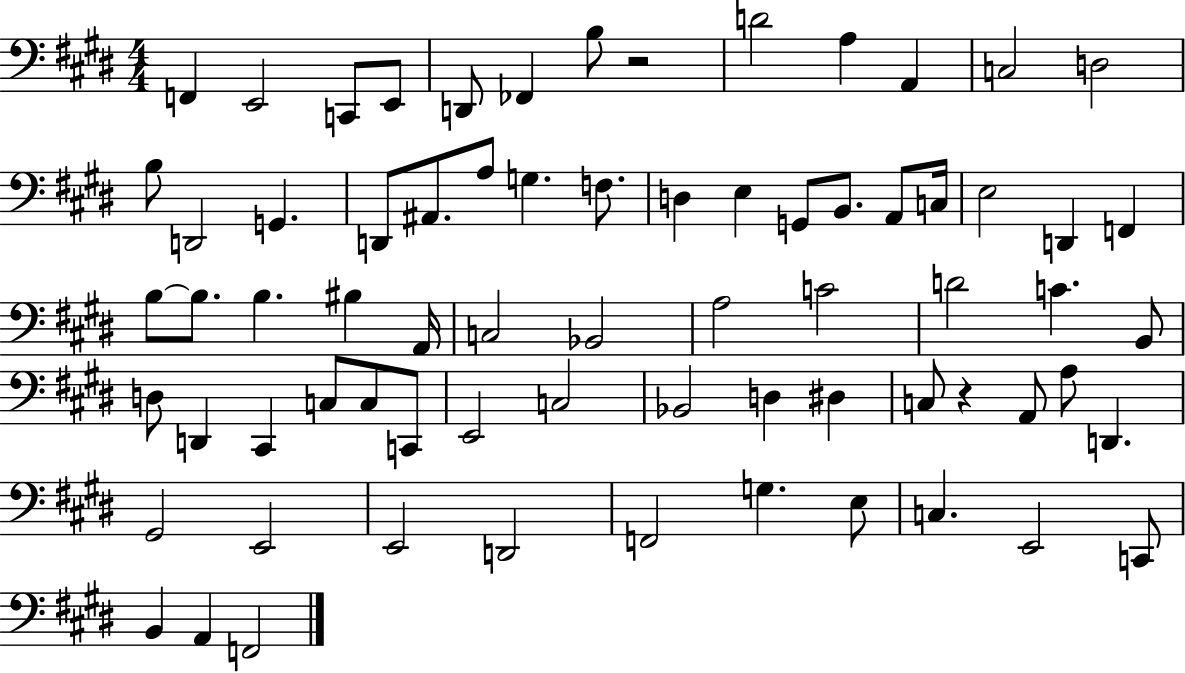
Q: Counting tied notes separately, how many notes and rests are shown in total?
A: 71